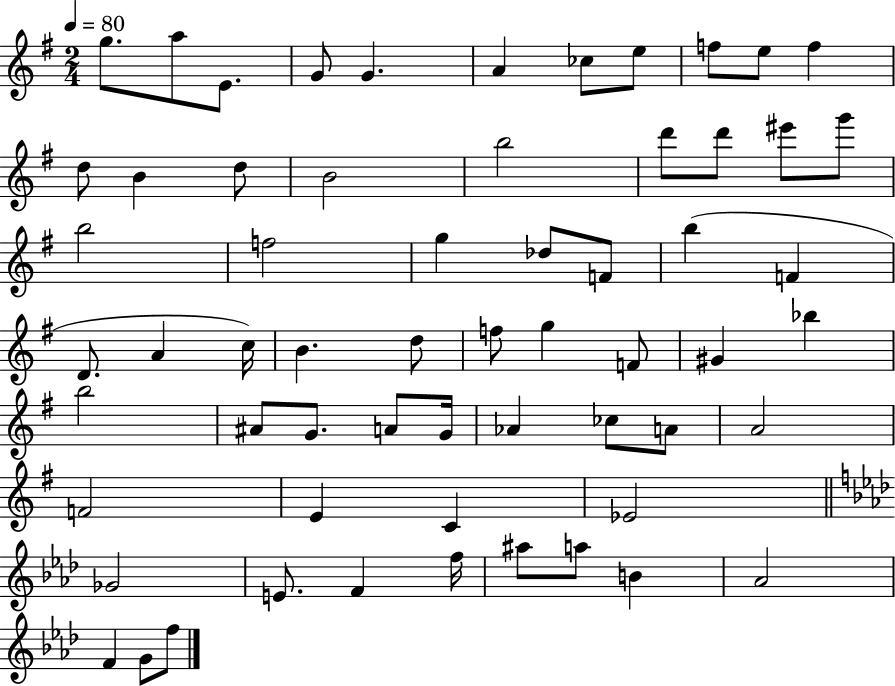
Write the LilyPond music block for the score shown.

{
  \clef treble
  \numericTimeSignature
  \time 2/4
  \key g \major
  \tempo 4 = 80
  g''8. a''8 e'8. | g'8 g'4. | a'4 ces''8 e''8 | f''8 e''8 f''4 | \break d''8 b'4 d''8 | b'2 | b''2 | d'''8 d'''8 eis'''8 g'''8 | \break b''2 | f''2 | g''4 des''8 f'8 | b''4( f'4 | \break d'8. a'4 c''16) | b'4. d''8 | f''8 g''4 f'8 | gis'4 bes''4 | \break b''2 | ais'8 g'8. a'8 g'16 | aes'4 ces''8 a'8 | a'2 | \break f'2 | e'4 c'4 | ees'2 | \bar "||" \break \key f \minor ges'2 | e'8. f'4 f''16 | ais''8 a''8 b'4 | aes'2 | \break f'4 g'8 f''8 | \bar "|."
}